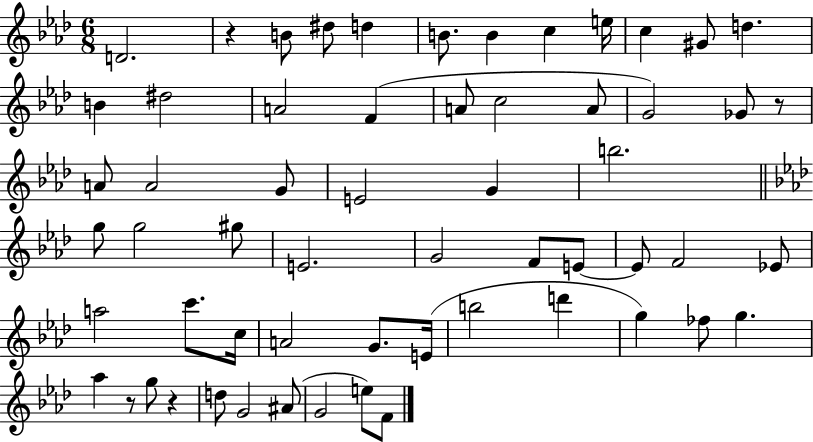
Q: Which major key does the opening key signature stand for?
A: Ab major